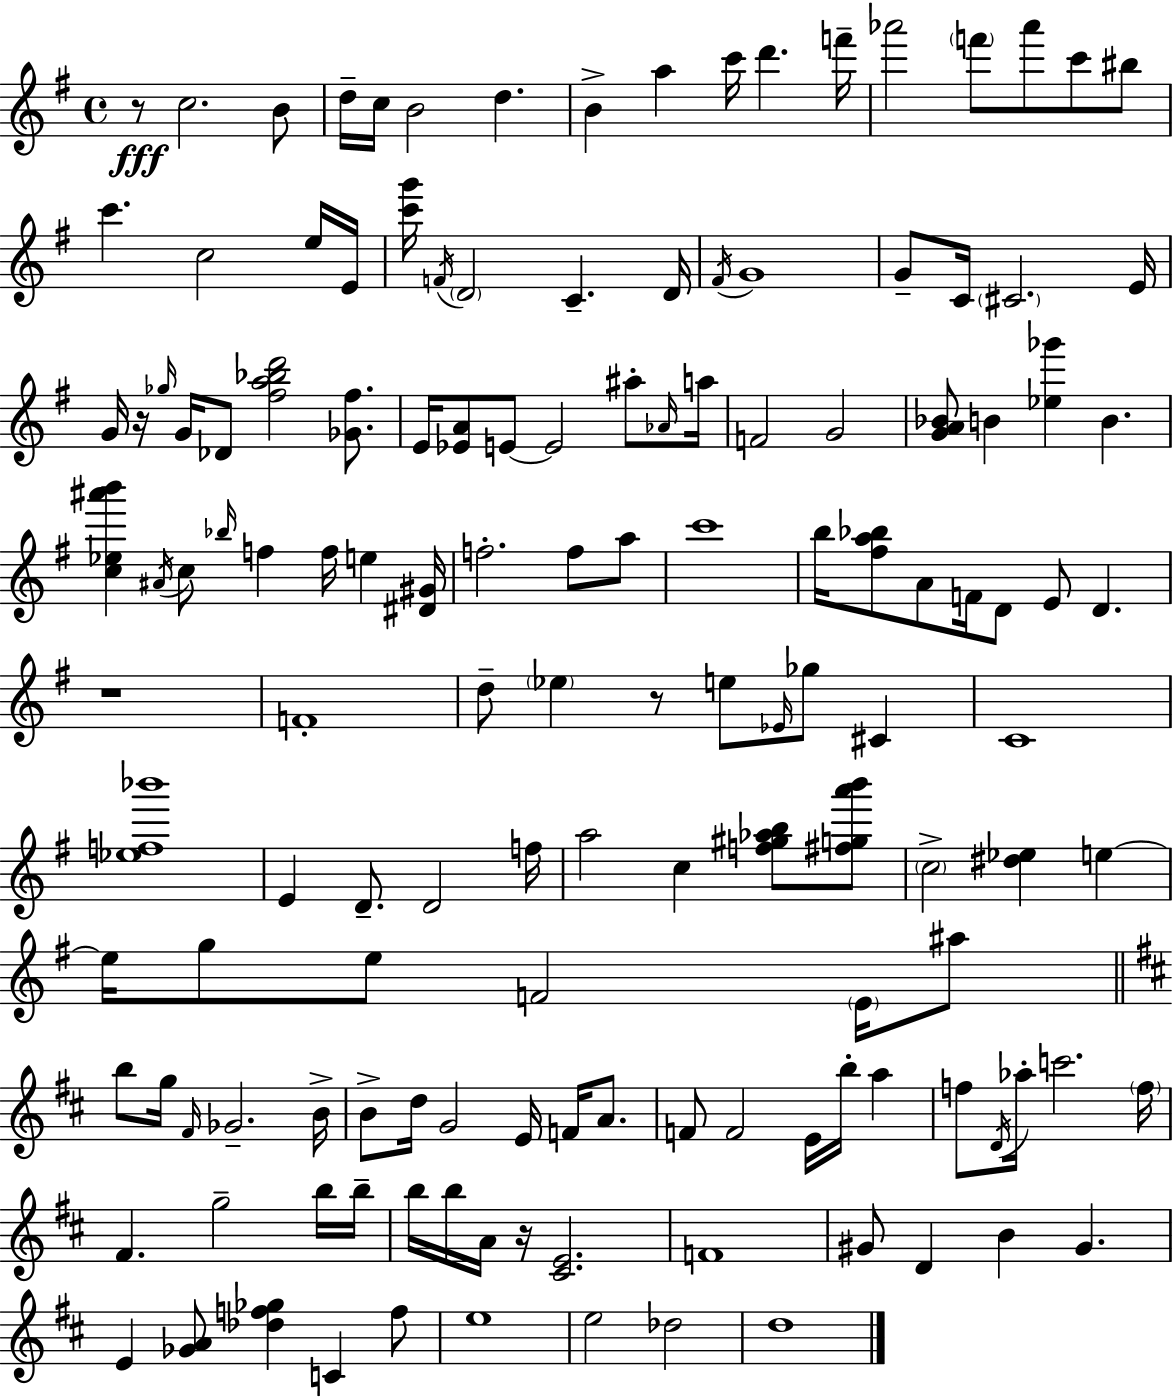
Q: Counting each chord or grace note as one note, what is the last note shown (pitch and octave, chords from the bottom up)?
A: D5